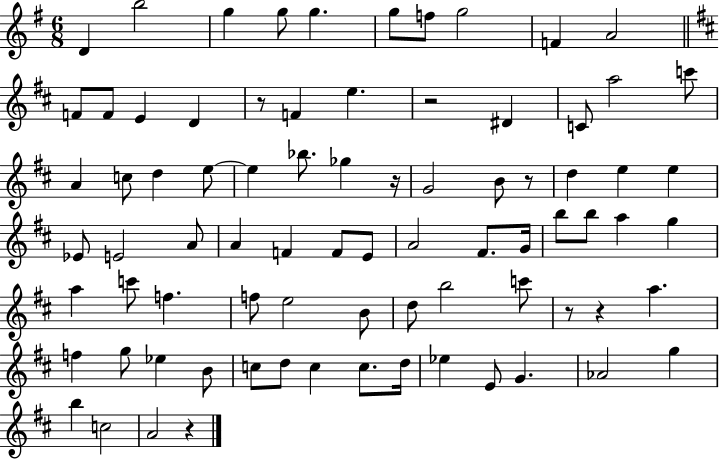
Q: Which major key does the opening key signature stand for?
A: G major